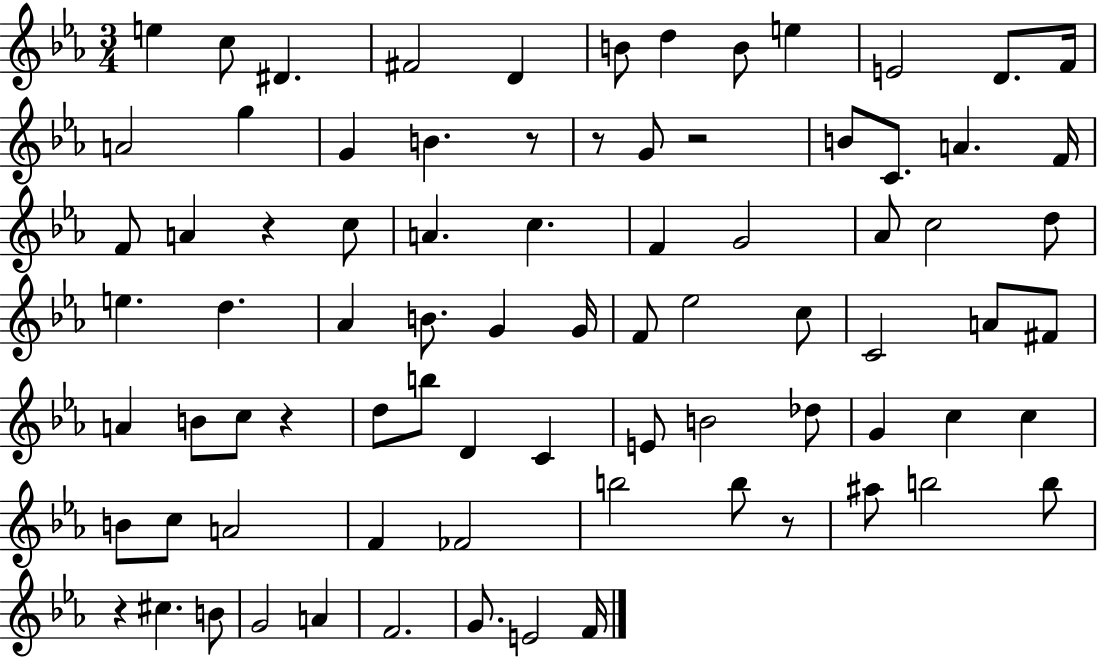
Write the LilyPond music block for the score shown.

{
  \clef treble
  \numericTimeSignature
  \time 3/4
  \key ees \major
  e''4 c''8 dis'4. | fis'2 d'4 | b'8 d''4 b'8 e''4 | e'2 d'8. f'16 | \break a'2 g''4 | g'4 b'4. r8 | r8 g'8 r2 | b'8 c'8. a'4. f'16 | \break f'8 a'4 r4 c''8 | a'4. c''4. | f'4 g'2 | aes'8 c''2 d''8 | \break e''4. d''4. | aes'4 b'8. g'4 g'16 | f'8 ees''2 c''8 | c'2 a'8 fis'8 | \break a'4 b'8 c''8 r4 | d''8 b''8 d'4 c'4 | e'8 b'2 des''8 | g'4 c''4 c''4 | \break b'8 c''8 a'2 | f'4 fes'2 | b''2 b''8 r8 | ais''8 b''2 b''8 | \break r4 cis''4. b'8 | g'2 a'4 | f'2. | g'8. e'2 f'16 | \break \bar "|."
}